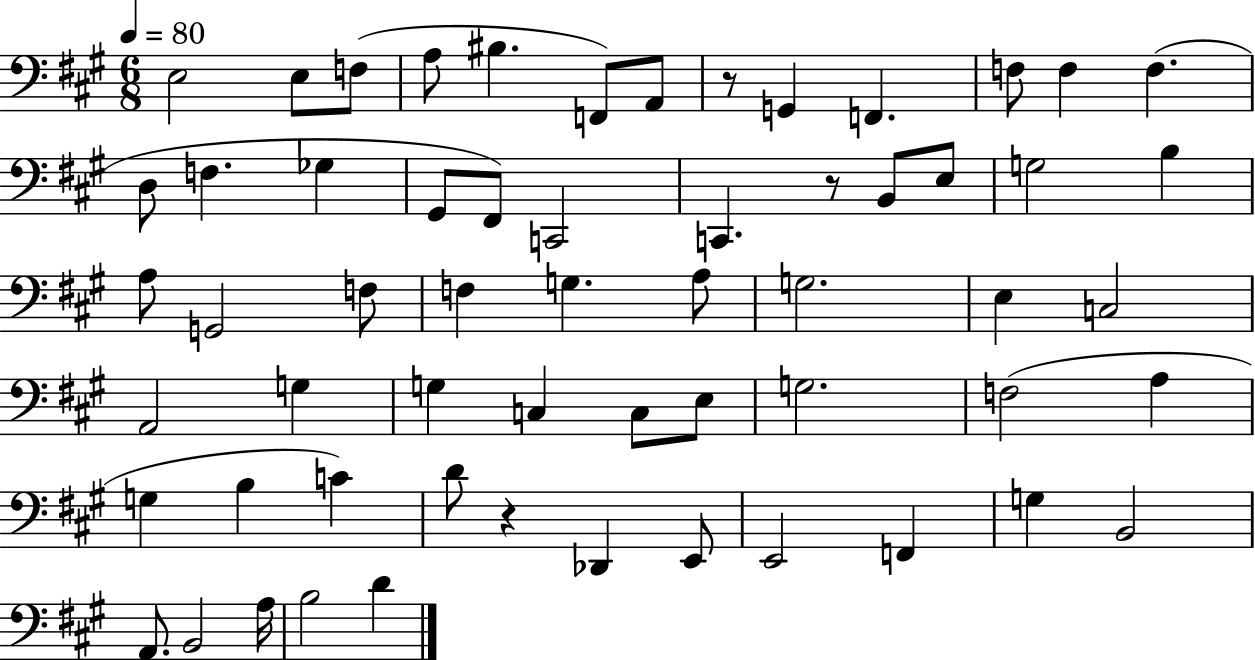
E3/h E3/e F3/e A3/e B#3/q. F2/e A2/e R/e G2/q F2/q. F3/e F3/q F3/q. D3/e F3/q. Gb3/q G#2/e F#2/e C2/h C2/q. R/e B2/e E3/e G3/h B3/q A3/e G2/h F3/e F3/q G3/q. A3/e G3/h. E3/q C3/h A2/h G3/q G3/q C3/q C3/e E3/e G3/h. F3/h A3/q G3/q B3/q C4/q D4/e R/q Db2/q E2/e E2/h F2/q G3/q B2/h A2/e. B2/h A3/s B3/h D4/q